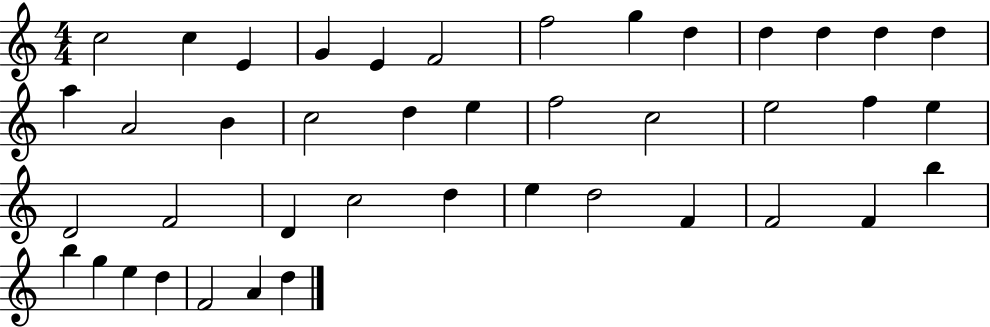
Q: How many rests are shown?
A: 0